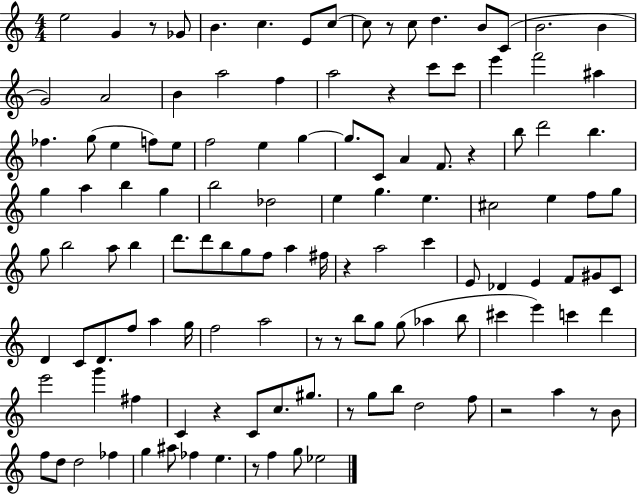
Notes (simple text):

E5/h G4/q R/e Gb4/e B4/q. C5/q. E4/e C5/e C5/e R/e C5/e D5/q. B4/e C4/e B4/h. B4/q G4/h A4/h B4/q A5/h F5/q A5/h R/q C6/e C6/e E6/q F6/h A#5/q Fb5/q. G5/e E5/q F5/e E5/e F5/h E5/q G5/q G5/e. C4/e A4/q F4/e. R/q B5/e D6/h B5/q. G5/q A5/q B5/q G5/q B5/h Db5/h E5/q G5/q. E5/q. C#5/h E5/q F5/e G5/e G5/e B5/h A5/e B5/q D6/e. D6/e B5/e G5/e F5/e A5/q F#5/s R/q A5/h C6/q E4/e Db4/q E4/q F4/e G#4/e C4/e D4/q C4/e D4/e. F5/e A5/q G5/s F5/h A5/h R/e R/e B5/e G5/e G5/e Ab5/q B5/e C#6/q E6/q C6/q D6/q E6/h G6/q F#5/q C4/q R/q C4/e C5/e. G#5/e. R/e G5/e B5/e D5/h F5/e R/h A5/q R/e B4/e F5/e D5/e D5/h Fb5/q G5/q A#5/e Fb5/q E5/q. R/e F5/q G5/e Eb5/h